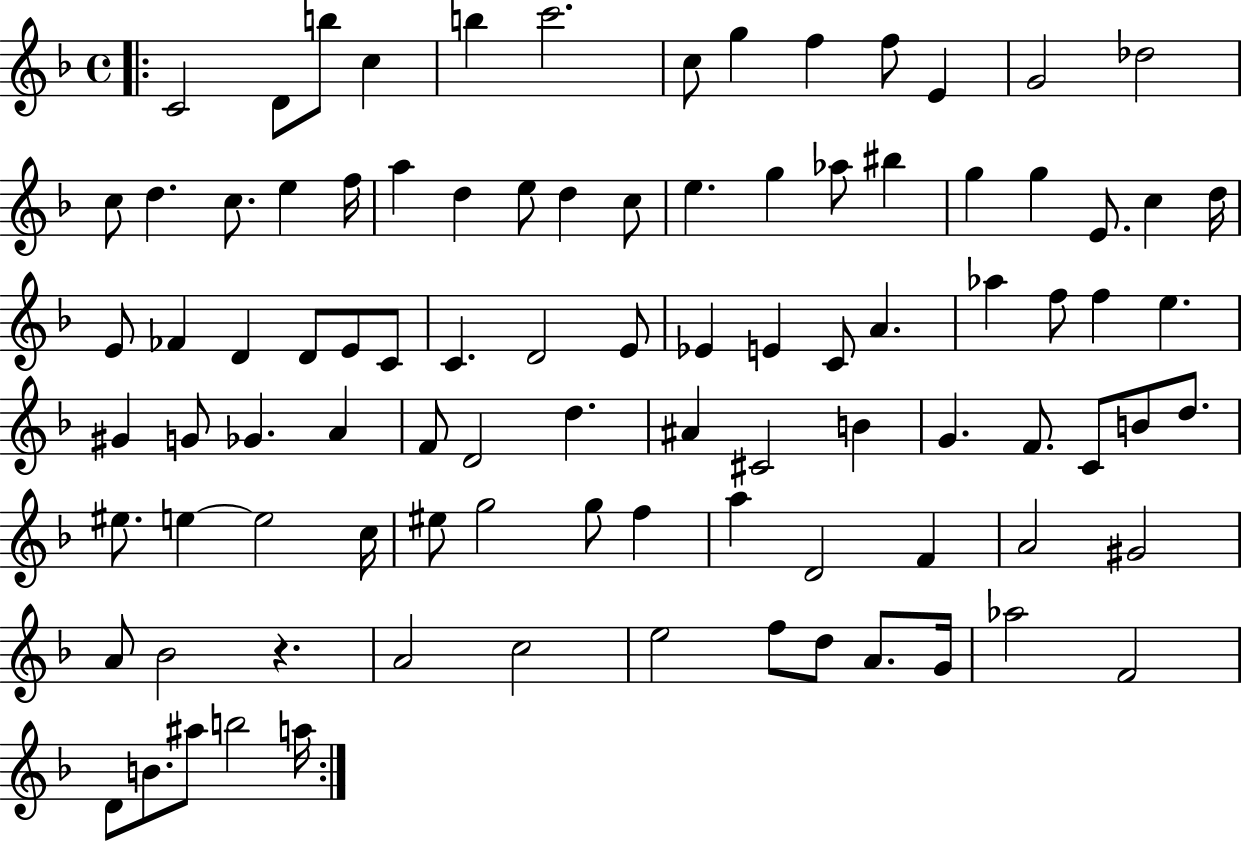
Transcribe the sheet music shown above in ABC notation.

X:1
T:
M:C
L:1/8
K:F
|: C4 D =b c2 | =b2 c'6 | c g2 f2 f E2 | G4 _d4 |
c d3 c3/2 e2 f/2 | a2 d2 e d2 c | e3 g2 _a ^b2 | g2 g2 E3/2 c2 d/2 |
E _F2 D2 D E C | C3 D4 E | _E2 =E2 C A3 | _a2 f f2 e3 |
^G2 =G _G3 A2 | F D4 d3 | ^A2 ^C4 =B2 | G3 F3/2 C =B d3/2 |
^e3/2 =e2- =e4 c/2 | ^e g4 g f2 | a2 D4 F2 | A4 ^G4 |
A B4 z3 | A4 c4 | e4 f d A3/2 G/2 | _a4 F4 |
D =B3/2 ^a =b4 =a/2 :|